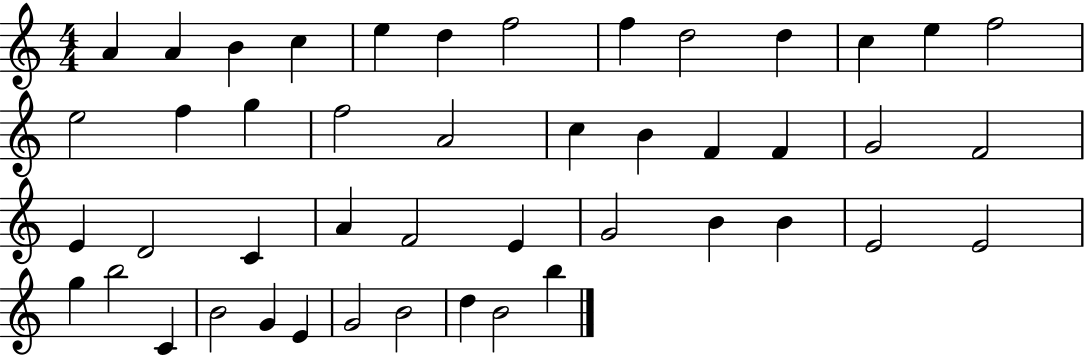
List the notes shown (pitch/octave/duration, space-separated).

A4/q A4/q B4/q C5/q E5/q D5/q F5/h F5/q D5/h D5/q C5/q E5/q F5/h E5/h F5/q G5/q F5/h A4/h C5/q B4/q F4/q F4/q G4/h F4/h E4/q D4/h C4/q A4/q F4/h E4/q G4/h B4/q B4/q E4/h E4/h G5/q B5/h C4/q B4/h G4/q E4/q G4/h B4/h D5/q B4/h B5/q